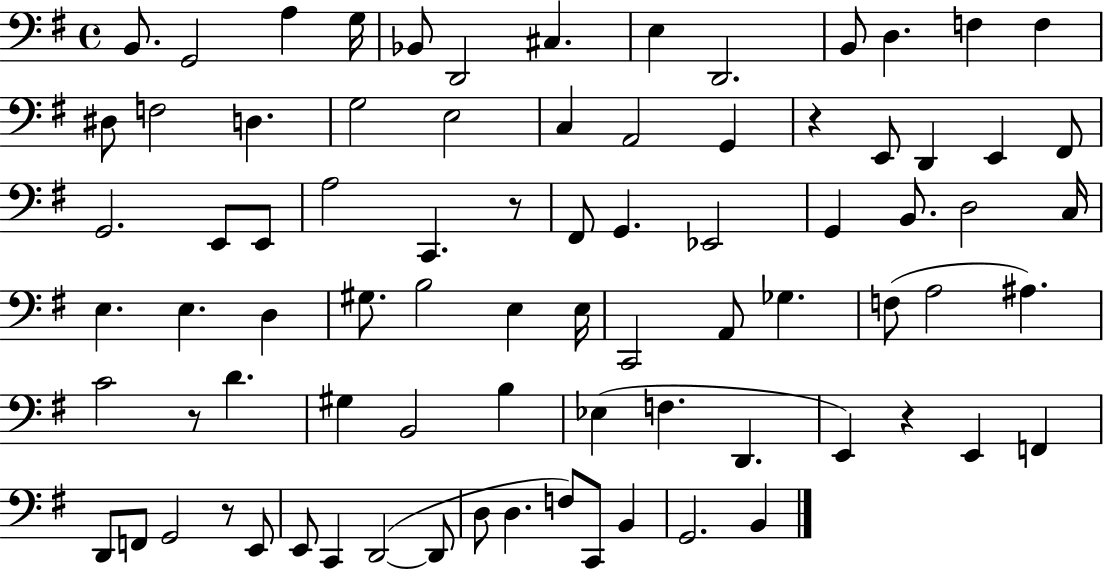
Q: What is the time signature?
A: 4/4